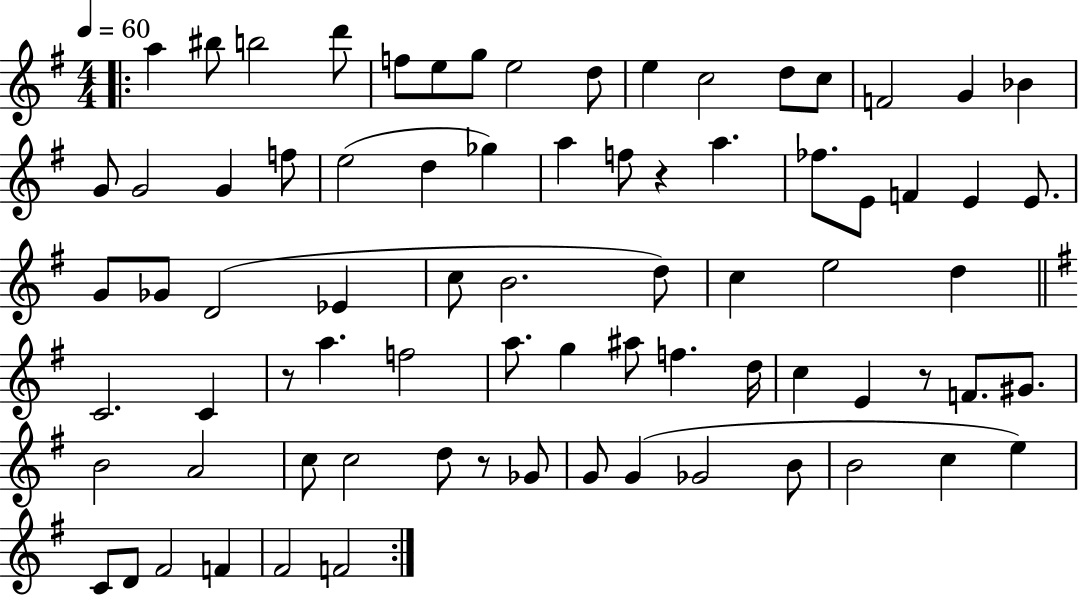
X:1
T:
M:4/4
L:1/8
Q:1/4=60
K:G
|: a2 ^b =b4 d' | =f e g e4 d | e2 c4 d c | =F4 G2 _B2 |
G G4 G2 =f | (e4 d2 _g2) | a2 =f z2 a3 | _f3/2 E =F2 E2 E3/2 |
G _G (D4 _E2 | c B6 d) | c2 e4 d2 ||
K:Em
C6 C2 | z a3 =f4 | a3/2 g2 ^a =f3 d/2 | c2 E2 z =F3/2 ^G3/2 |
B4 A4 | c c4 d z _G | G (G2 _G4 B | B4 c2 e2) |
C D F4 =F2 | F4 =F4 :|